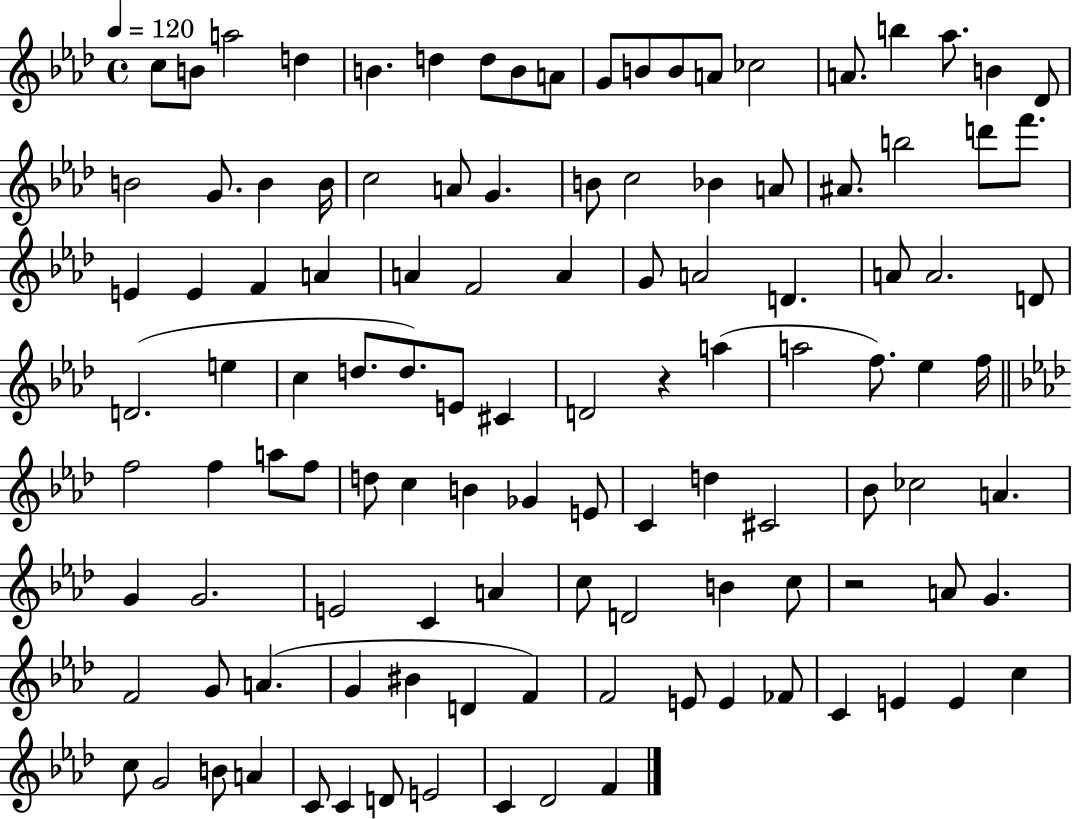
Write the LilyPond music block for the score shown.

{
  \clef treble
  \time 4/4
  \defaultTimeSignature
  \key aes \major
  \tempo 4 = 120
  c''8 b'8 a''2 d''4 | b'4. d''4 d''8 b'8 a'8 | g'8 b'8 b'8 a'8 ces''2 | a'8. b''4 aes''8. b'4 des'8 | \break b'2 g'8. b'4 b'16 | c''2 a'8 g'4. | b'8 c''2 bes'4 a'8 | ais'8. b''2 d'''8 f'''8. | \break e'4 e'4 f'4 a'4 | a'4 f'2 a'4 | g'8 a'2 d'4. | a'8 a'2. d'8 | \break d'2.( e''4 | c''4 d''8. d''8.) e'8 cis'4 | d'2 r4 a''4( | a''2 f''8.) ees''4 f''16 | \break \bar "||" \break \key aes \major f''2 f''4 a''8 f''8 | d''8 c''4 b'4 ges'4 e'8 | c'4 d''4 cis'2 | bes'8 ces''2 a'4. | \break g'4 g'2. | e'2 c'4 a'4 | c''8 d'2 b'4 c''8 | r2 a'8 g'4. | \break f'2 g'8 a'4.( | g'4 bis'4 d'4 f'4) | f'2 e'8 e'4 fes'8 | c'4 e'4 e'4 c''4 | \break c''8 g'2 b'8 a'4 | c'8 c'4 d'8 e'2 | c'4 des'2 f'4 | \bar "|."
}